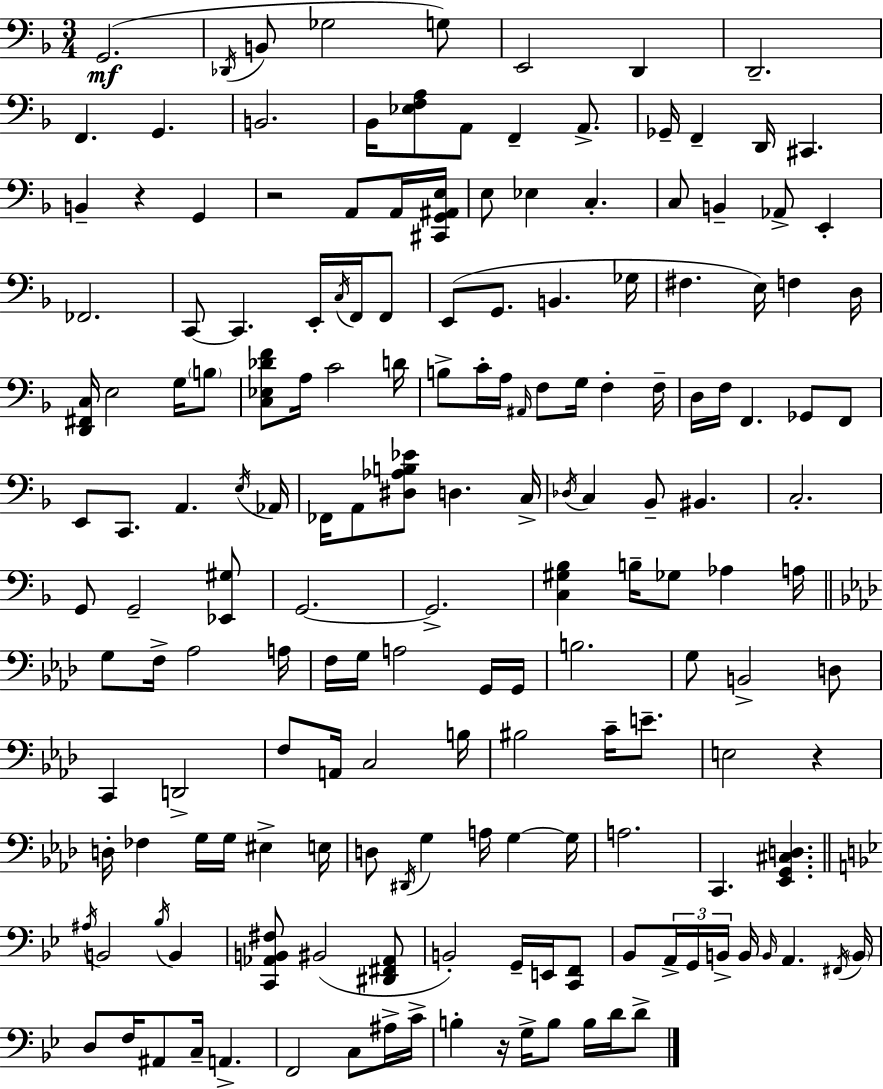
{
  \clef bass
  \numericTimeSignature
  \time 3/4
  \key d \minor
  g,2.(\mf | \acciaccatura { des,16 } b,8 ges2 g8) | e,2 d,4 | d,2.-- | \break f,4. g,4. | b,2. | bes,16 <ees f a>8 a,8 f,4-- a,8.-> | ges,16-- f,4-- d,16 cis,4. | \break b,4-- r4 g,4 | r2 a,8 a,16 <cis, g, ais, e>16 | e8 ees4 c4.-. | c8 b,4-- aes,8-> e,4-. | \break fes,2. | c,8~ c,4. e,16-. \acciaccatura { c16 } f,16 f,8 | e,8( g,8. b,4. ges16 | fis4. e16) f4 d16 | \break <d, fis, c>16 e2 g16 \parenthesize b8 | <c ees des' f'>8 a16 c'2 d'16 | b8-> c'16-. a16 \grace { ais,16 } f8 g16 f4-. f16-- | d16 f16 f,4. ges,8 f,8 | \break e,8 c,8. a,4. \acciaccatura { e16 } aes,16 | fes,16 a,8 <dis aes b ees'>8 d4. c16-> | \acciaccatura { des16 } c4 bes,8-- bis,4. | c2.-. | \break g,8 g,2-- <ees, gis>8 | g,2.~ | g,2.-> | <c gis bes>4 b16-- ges8 aes4 a16 | \break \bar "||" \break \key f \minor g8 f16-> aes2 a16 | f16 g16 a2 g,16 g,16 | b2. | g8 b,2-> d8 | \break c,4 d,2-> | f8 a,16 c2 b16 | bis2 c'16-- e'8.-- | e2 r4 | \break d16-. fes4 g16 g16 eis4-> e16 | d8 \acciaccatura { dis,16 } g4 a16 g4~ g16 | a2. | c,4. <ees, g, cis d>4. | \break \bar "||" \break \key bes \major \acciaccatura { ais16 } b,2 \acciaccatura { bes16 } b,4 | <c, aes, b, fis>8 bis,2( <dis, fis, aes,>8 | b,2-.) g,16-- e,16 <c, f,>8 | bes,8 \tuplet 3/2 { a,16-> g,16 b,16-> } b,16 \grace { b,16 } a,4. \acciaccatura { fis,16 } \parenthesize b,16 | \break d8 f16 ais,8 c16-- a,4.-> | f,2 c8 ais16-> c'16-> | b4-. r16 g16-> b8 b16 d'16 d'8-> | \bar "|."
}